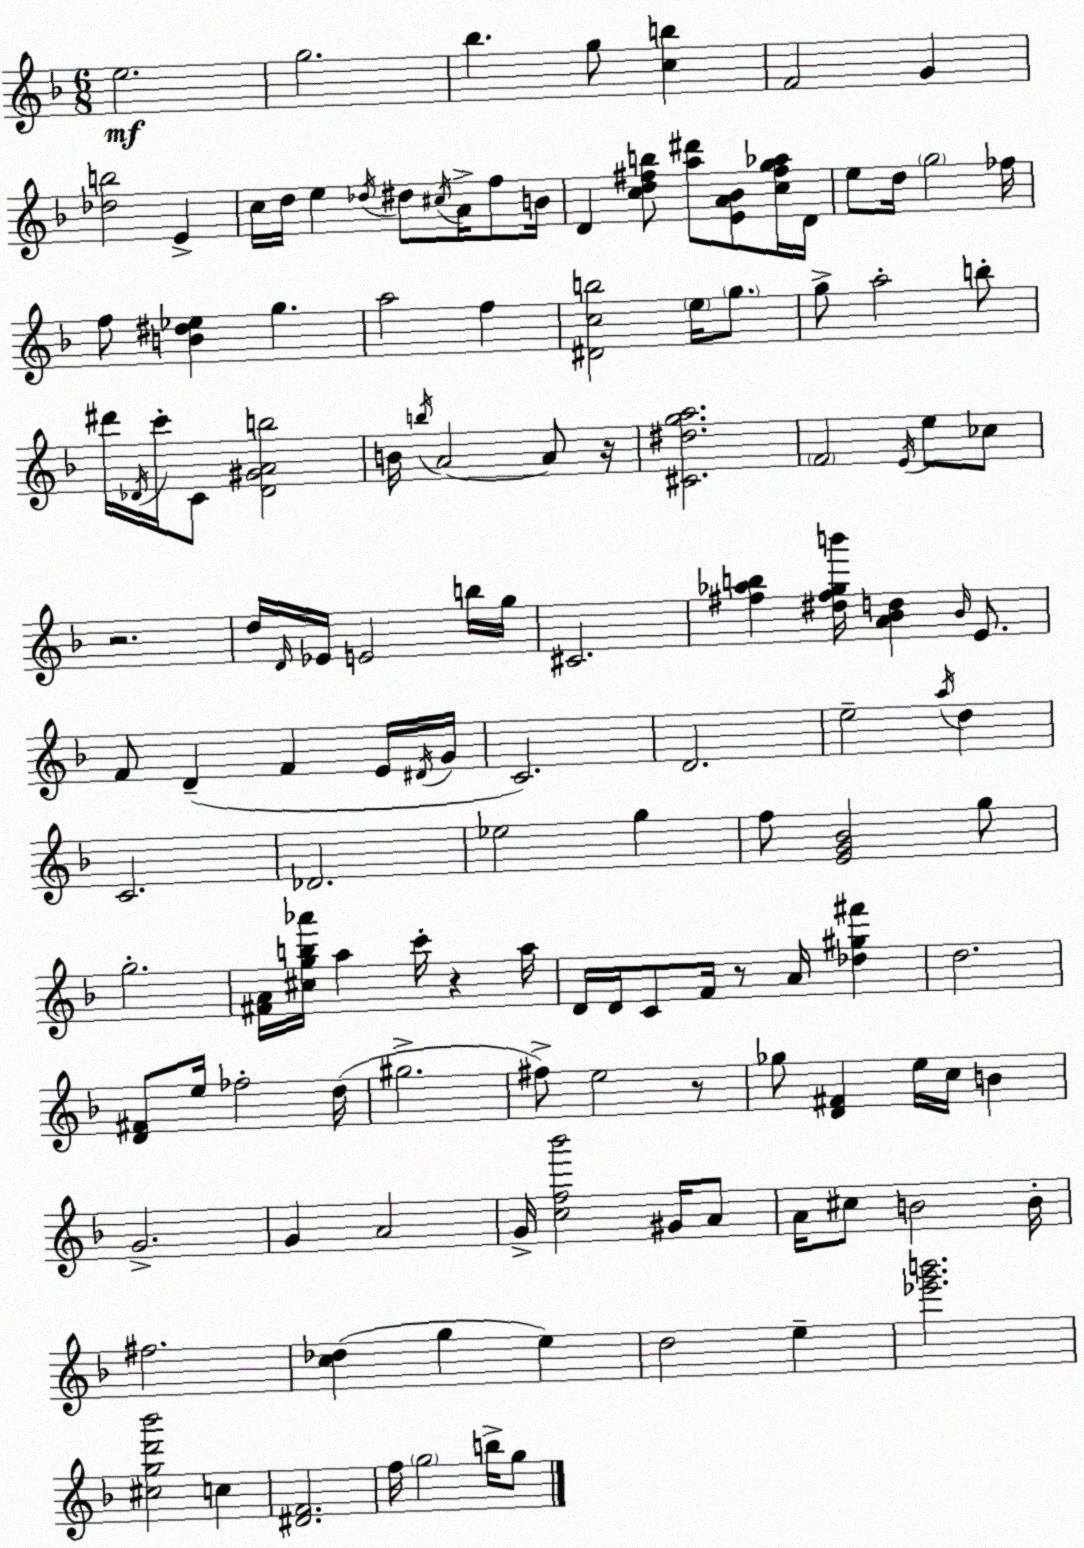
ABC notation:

X:1
T:
M:6/8
L:1/8
K:Dm
!mf!e6 | g6 | b3 g [c=b]2 | F4 G2 |
[_d=b]4 !accent!E2 | c/2 d/2 e2 {/_d/2} ^d {/^c/2} !accent!A/2 f =B/2 | D2 [cd^f=b] [a^d'] [EA_B] [c^fg_a]/2 =D/2 | e d/2 g4 _f/2 |
f [=B^d_e]2 g3 | a4 f2 | [^Dc=b]4 e/2 g3/2 | !accent!g .a4 .=b |
^d'/2 {/_D/2} .c'/2 C [_D^GA=b]4 | =B/2 {/=b/2} A4- A z/2 | [^C^dga]6 | F4 {/E/2} e _c |
z6 | d/2 {D/2} _E/2 =E4 =b/2 g/2 | ^C6 | [^f_a=b]2 [^d^fg=b']/2 [=A_B=d]2 {_B/2} E3/2 |
F (!tenuto!D2 F2 E/2 {/^D/2} G/2 | C6) | D6 | !tenuto!e4 {/a/2} d2 |
C6 | _D6 | _e4 g2 | f [EGB]4 g |
.g6 | [^FA]/2 [^cg=b_a']/2 =a2 .=c'/2 z2 =a/2 | D/2 D/2 C F/2 z A/2 [_d^g^f']2 | d6 |
[D^F] e/2 ._f4 (d/2 | !accent!^g6 | !accent!^f) e4 z | _g [D^F]2 e/2 c/2 =B2 |
!accent!G6 | G2 A4 | !accent!G/2 [cfb']4 ^G/2 A | A/2 ^c =B4 .=B/2 |
^f6 | ([c_d]2 g2 e2) | d4 !tenuto!e2 | [_e'g'=b']6 |
[^cgd'b']4 =c2 | [^DF]6 | f/2 g4 !accent!=b/2 g |]